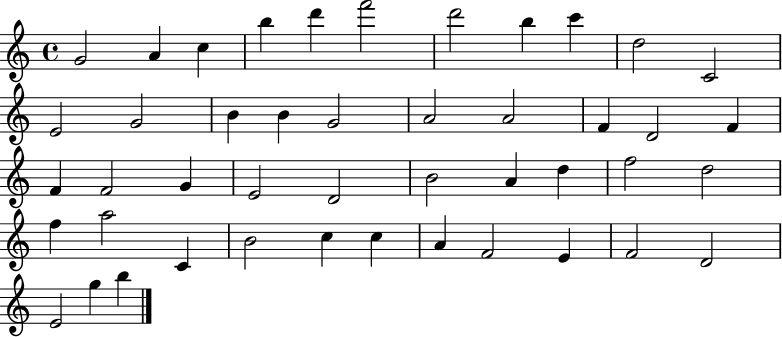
G4/h A4/q C5/q B5/q D6/q F6/h D6/h B5/q C6/q D5/h C4/h E4/h G4/h B4/q B4/q G4/h A4/h A4/h F4/q D4/h F4/q F4/q F4/h G4/q E4/h D4/h B4/h A4/q D5/q F5/h D5/h F5/q A5/h C4/q B4/h C5/q C5/q A4/q F4/h E4/q F4/h D4/h E4/h G5/q B5/q